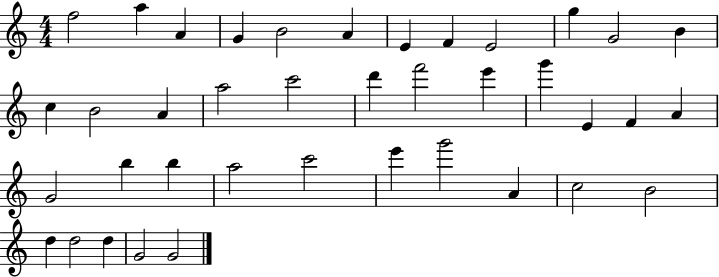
{
  \clef treble
  \numericTimeSignature
  \time 4/4
  \key c \major
  f''2 a''4 a'4 | g'4 b'2 a'4 | e'4 f'4 e'2 | g''4 g'2 b'4 | \break c''4 b'2 a'4 | a''2 c'''2 | d'''4 f'''2 e'''4 | g'''4 e'4 f'4 a'4 | \break g'2 b''4 b''4 | a''2 c'''2 | e'''4 g'''2 a'4 | c''2 b'2 | \break d''4 d''2 d''4 | g'2 g'2 | \bar "|."
}